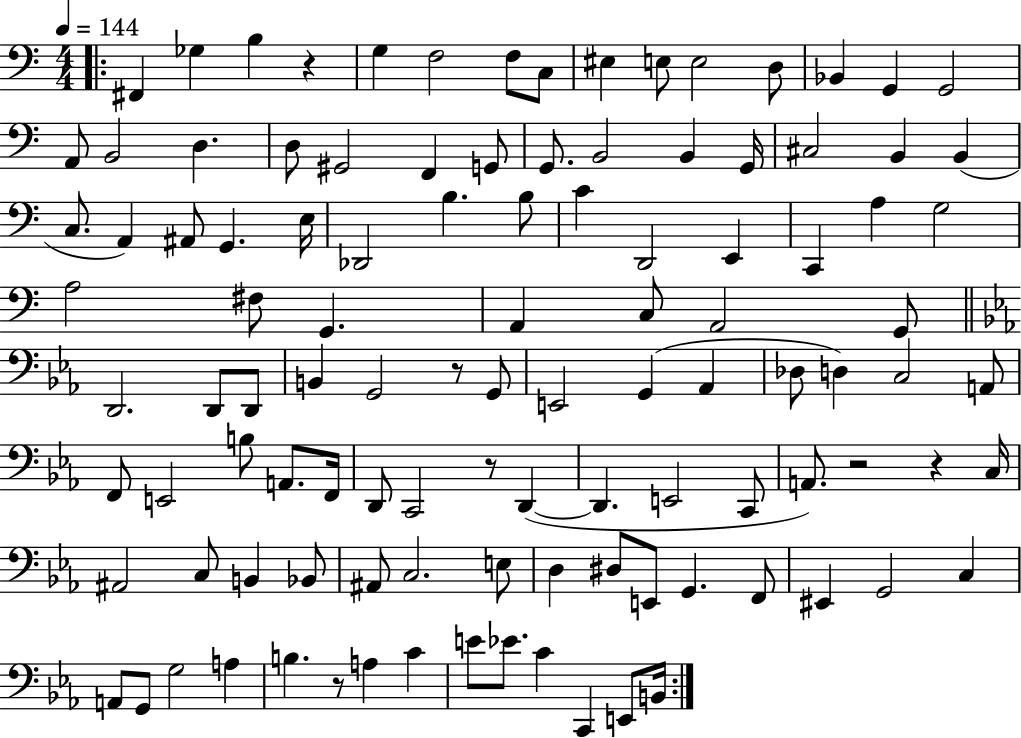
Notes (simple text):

F#2/q Gb3/q B3/q R/q G3/q F3/h F3/e C3/e E#3/q E3/e E3/h D3/e Bb2/q G2/q G2/h A2/e B2/h D3/q. D3/e G#2/h F2/q G2/e G2/e. B2/h B2/q G2/s C#3/h B2/q B2/q C3/e. A2/q A#2/e G2/q. E3/s Db2/h B3/q. B3/e C4/q D2/h E2/q C2/q A3/q G3/h A3/h F#3/e G2/q. A2/q C3/e A2/h G2/e D2/h. D2/e D2/e B2/q G2/h R/e G2/e E2/h G2/q Ab2/q Db3/e D3/q C3/h A2/e F2/e E2/h B3/e A2/e. F2/s D2/e C2/h R/e D2/q D2/q. E2/h C2/e A2/e. R/h R/q C3/s A#2/h C3/e B2/q Bb2/e A#2/e C3/h. E3/e D3/q D#3/e E2/e G2/q. F2/e E#2/q G2/h C3/q A2/e G2/e G3/h A3/q B3/q. R/e A3/q C4/q E4/e Eb4/e. C4/q C2/q E2/e B2/s